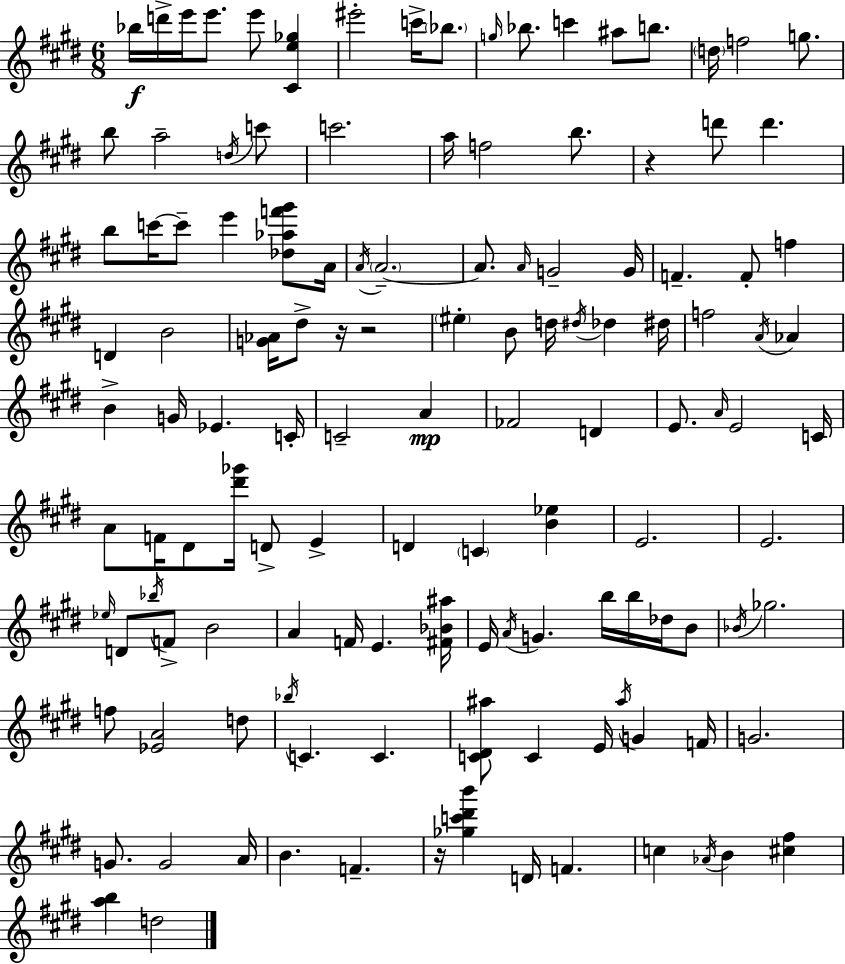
Bb5/s D6/s E6/s E6/e. E6/e [C#4,E5,Gb5]/q E#6/h C6/s Bb5/e. {G5/s} Bb5/e. C6/q A#5/e B5/e. D5/s F5/h G5/e. B5/e A5/h {D5/s} C6/e C6/h. A5/s F5/h B5/e. R/q D6/e D6/q. B5/e C6/s C6/e E6/q [Db5,Ab5,F6,G#6]/e A4/s {A4/s} A4/h. A4/e. {A4/s} G4/h G4/s F4/q. F4/e F5/q D4/q B4/h [G4,Ab4]/s D#5/e R/s R/h E#5/q B4/e D5/s {D#5/s} Db5/q D#5/s F5/h {A4/s} Ab4/q B4/q G4/s Eb4/q. C4/s C4/h A4/q Fb4/h D4/q E4/e. {A4/s} E4/h C4/s A4/e F4/s D#4/e [D#6,Gb6]/s D4/e E4/q D4/q C4/q [B4,Eb5]/q E4/h. E4/h. {Eb5/s} D4/e {Bb5/s} F4/e B4/h A4/q F4/s E4/q. [F#4,Bb4,A#5]/s E4/s {A4/s} G4/q. B5/s B5/s Db5/s B4/e {Bb4/s} Gb5/h. F5/e [Eb4,A4]/h D5/e {Bb5/s} C4/q. C4/q. [C4,D#4,A#5]/e C4/q E4/s {A#5/s} G4/q F4/s G4/h. G4/e. G4/h A4/s B4/q. F4/q. R/s [Gb5,C6,D#6,B6]/q D4/s F4/q. C5/q {Ab4/s} B4/q [C#5,F#5]/q [A5,B5]/q D5/h